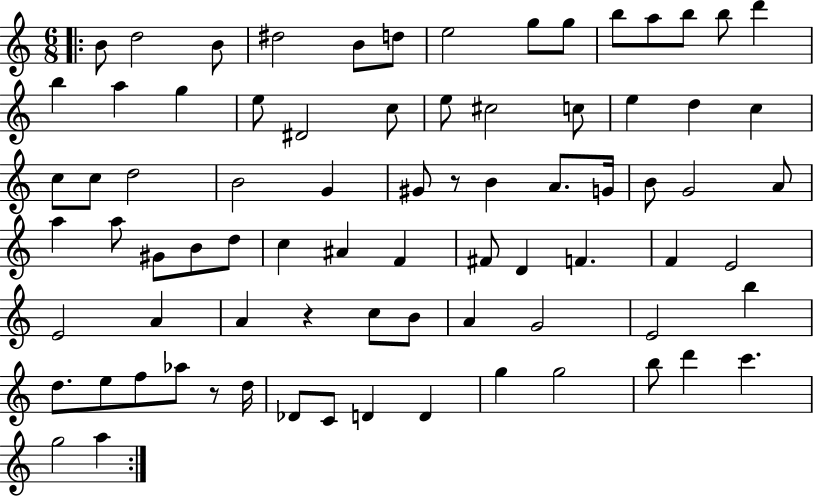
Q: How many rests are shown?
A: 3